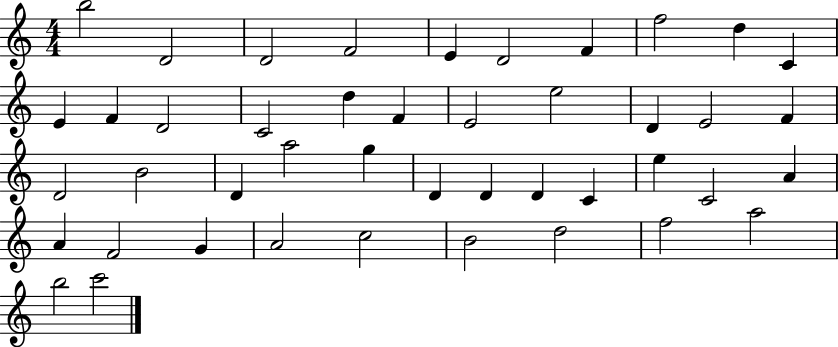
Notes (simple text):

B5/h D4/h D4/h F4/h E4/q D4/h F4/q F5/h D5/q C4/q E4/q F4/q D4/h C4/h D5/q F4/q E4/h E5/h D4/q E4/h F4/q D4/h B4/h D4/q A5/h G5/q D4/q D4/q D4/q C4/q E5/q C4/h A4/q A4/q F4/h G4/q A4/h C5/h B4/h D5/h F5/h A5/h B5/h C6/h